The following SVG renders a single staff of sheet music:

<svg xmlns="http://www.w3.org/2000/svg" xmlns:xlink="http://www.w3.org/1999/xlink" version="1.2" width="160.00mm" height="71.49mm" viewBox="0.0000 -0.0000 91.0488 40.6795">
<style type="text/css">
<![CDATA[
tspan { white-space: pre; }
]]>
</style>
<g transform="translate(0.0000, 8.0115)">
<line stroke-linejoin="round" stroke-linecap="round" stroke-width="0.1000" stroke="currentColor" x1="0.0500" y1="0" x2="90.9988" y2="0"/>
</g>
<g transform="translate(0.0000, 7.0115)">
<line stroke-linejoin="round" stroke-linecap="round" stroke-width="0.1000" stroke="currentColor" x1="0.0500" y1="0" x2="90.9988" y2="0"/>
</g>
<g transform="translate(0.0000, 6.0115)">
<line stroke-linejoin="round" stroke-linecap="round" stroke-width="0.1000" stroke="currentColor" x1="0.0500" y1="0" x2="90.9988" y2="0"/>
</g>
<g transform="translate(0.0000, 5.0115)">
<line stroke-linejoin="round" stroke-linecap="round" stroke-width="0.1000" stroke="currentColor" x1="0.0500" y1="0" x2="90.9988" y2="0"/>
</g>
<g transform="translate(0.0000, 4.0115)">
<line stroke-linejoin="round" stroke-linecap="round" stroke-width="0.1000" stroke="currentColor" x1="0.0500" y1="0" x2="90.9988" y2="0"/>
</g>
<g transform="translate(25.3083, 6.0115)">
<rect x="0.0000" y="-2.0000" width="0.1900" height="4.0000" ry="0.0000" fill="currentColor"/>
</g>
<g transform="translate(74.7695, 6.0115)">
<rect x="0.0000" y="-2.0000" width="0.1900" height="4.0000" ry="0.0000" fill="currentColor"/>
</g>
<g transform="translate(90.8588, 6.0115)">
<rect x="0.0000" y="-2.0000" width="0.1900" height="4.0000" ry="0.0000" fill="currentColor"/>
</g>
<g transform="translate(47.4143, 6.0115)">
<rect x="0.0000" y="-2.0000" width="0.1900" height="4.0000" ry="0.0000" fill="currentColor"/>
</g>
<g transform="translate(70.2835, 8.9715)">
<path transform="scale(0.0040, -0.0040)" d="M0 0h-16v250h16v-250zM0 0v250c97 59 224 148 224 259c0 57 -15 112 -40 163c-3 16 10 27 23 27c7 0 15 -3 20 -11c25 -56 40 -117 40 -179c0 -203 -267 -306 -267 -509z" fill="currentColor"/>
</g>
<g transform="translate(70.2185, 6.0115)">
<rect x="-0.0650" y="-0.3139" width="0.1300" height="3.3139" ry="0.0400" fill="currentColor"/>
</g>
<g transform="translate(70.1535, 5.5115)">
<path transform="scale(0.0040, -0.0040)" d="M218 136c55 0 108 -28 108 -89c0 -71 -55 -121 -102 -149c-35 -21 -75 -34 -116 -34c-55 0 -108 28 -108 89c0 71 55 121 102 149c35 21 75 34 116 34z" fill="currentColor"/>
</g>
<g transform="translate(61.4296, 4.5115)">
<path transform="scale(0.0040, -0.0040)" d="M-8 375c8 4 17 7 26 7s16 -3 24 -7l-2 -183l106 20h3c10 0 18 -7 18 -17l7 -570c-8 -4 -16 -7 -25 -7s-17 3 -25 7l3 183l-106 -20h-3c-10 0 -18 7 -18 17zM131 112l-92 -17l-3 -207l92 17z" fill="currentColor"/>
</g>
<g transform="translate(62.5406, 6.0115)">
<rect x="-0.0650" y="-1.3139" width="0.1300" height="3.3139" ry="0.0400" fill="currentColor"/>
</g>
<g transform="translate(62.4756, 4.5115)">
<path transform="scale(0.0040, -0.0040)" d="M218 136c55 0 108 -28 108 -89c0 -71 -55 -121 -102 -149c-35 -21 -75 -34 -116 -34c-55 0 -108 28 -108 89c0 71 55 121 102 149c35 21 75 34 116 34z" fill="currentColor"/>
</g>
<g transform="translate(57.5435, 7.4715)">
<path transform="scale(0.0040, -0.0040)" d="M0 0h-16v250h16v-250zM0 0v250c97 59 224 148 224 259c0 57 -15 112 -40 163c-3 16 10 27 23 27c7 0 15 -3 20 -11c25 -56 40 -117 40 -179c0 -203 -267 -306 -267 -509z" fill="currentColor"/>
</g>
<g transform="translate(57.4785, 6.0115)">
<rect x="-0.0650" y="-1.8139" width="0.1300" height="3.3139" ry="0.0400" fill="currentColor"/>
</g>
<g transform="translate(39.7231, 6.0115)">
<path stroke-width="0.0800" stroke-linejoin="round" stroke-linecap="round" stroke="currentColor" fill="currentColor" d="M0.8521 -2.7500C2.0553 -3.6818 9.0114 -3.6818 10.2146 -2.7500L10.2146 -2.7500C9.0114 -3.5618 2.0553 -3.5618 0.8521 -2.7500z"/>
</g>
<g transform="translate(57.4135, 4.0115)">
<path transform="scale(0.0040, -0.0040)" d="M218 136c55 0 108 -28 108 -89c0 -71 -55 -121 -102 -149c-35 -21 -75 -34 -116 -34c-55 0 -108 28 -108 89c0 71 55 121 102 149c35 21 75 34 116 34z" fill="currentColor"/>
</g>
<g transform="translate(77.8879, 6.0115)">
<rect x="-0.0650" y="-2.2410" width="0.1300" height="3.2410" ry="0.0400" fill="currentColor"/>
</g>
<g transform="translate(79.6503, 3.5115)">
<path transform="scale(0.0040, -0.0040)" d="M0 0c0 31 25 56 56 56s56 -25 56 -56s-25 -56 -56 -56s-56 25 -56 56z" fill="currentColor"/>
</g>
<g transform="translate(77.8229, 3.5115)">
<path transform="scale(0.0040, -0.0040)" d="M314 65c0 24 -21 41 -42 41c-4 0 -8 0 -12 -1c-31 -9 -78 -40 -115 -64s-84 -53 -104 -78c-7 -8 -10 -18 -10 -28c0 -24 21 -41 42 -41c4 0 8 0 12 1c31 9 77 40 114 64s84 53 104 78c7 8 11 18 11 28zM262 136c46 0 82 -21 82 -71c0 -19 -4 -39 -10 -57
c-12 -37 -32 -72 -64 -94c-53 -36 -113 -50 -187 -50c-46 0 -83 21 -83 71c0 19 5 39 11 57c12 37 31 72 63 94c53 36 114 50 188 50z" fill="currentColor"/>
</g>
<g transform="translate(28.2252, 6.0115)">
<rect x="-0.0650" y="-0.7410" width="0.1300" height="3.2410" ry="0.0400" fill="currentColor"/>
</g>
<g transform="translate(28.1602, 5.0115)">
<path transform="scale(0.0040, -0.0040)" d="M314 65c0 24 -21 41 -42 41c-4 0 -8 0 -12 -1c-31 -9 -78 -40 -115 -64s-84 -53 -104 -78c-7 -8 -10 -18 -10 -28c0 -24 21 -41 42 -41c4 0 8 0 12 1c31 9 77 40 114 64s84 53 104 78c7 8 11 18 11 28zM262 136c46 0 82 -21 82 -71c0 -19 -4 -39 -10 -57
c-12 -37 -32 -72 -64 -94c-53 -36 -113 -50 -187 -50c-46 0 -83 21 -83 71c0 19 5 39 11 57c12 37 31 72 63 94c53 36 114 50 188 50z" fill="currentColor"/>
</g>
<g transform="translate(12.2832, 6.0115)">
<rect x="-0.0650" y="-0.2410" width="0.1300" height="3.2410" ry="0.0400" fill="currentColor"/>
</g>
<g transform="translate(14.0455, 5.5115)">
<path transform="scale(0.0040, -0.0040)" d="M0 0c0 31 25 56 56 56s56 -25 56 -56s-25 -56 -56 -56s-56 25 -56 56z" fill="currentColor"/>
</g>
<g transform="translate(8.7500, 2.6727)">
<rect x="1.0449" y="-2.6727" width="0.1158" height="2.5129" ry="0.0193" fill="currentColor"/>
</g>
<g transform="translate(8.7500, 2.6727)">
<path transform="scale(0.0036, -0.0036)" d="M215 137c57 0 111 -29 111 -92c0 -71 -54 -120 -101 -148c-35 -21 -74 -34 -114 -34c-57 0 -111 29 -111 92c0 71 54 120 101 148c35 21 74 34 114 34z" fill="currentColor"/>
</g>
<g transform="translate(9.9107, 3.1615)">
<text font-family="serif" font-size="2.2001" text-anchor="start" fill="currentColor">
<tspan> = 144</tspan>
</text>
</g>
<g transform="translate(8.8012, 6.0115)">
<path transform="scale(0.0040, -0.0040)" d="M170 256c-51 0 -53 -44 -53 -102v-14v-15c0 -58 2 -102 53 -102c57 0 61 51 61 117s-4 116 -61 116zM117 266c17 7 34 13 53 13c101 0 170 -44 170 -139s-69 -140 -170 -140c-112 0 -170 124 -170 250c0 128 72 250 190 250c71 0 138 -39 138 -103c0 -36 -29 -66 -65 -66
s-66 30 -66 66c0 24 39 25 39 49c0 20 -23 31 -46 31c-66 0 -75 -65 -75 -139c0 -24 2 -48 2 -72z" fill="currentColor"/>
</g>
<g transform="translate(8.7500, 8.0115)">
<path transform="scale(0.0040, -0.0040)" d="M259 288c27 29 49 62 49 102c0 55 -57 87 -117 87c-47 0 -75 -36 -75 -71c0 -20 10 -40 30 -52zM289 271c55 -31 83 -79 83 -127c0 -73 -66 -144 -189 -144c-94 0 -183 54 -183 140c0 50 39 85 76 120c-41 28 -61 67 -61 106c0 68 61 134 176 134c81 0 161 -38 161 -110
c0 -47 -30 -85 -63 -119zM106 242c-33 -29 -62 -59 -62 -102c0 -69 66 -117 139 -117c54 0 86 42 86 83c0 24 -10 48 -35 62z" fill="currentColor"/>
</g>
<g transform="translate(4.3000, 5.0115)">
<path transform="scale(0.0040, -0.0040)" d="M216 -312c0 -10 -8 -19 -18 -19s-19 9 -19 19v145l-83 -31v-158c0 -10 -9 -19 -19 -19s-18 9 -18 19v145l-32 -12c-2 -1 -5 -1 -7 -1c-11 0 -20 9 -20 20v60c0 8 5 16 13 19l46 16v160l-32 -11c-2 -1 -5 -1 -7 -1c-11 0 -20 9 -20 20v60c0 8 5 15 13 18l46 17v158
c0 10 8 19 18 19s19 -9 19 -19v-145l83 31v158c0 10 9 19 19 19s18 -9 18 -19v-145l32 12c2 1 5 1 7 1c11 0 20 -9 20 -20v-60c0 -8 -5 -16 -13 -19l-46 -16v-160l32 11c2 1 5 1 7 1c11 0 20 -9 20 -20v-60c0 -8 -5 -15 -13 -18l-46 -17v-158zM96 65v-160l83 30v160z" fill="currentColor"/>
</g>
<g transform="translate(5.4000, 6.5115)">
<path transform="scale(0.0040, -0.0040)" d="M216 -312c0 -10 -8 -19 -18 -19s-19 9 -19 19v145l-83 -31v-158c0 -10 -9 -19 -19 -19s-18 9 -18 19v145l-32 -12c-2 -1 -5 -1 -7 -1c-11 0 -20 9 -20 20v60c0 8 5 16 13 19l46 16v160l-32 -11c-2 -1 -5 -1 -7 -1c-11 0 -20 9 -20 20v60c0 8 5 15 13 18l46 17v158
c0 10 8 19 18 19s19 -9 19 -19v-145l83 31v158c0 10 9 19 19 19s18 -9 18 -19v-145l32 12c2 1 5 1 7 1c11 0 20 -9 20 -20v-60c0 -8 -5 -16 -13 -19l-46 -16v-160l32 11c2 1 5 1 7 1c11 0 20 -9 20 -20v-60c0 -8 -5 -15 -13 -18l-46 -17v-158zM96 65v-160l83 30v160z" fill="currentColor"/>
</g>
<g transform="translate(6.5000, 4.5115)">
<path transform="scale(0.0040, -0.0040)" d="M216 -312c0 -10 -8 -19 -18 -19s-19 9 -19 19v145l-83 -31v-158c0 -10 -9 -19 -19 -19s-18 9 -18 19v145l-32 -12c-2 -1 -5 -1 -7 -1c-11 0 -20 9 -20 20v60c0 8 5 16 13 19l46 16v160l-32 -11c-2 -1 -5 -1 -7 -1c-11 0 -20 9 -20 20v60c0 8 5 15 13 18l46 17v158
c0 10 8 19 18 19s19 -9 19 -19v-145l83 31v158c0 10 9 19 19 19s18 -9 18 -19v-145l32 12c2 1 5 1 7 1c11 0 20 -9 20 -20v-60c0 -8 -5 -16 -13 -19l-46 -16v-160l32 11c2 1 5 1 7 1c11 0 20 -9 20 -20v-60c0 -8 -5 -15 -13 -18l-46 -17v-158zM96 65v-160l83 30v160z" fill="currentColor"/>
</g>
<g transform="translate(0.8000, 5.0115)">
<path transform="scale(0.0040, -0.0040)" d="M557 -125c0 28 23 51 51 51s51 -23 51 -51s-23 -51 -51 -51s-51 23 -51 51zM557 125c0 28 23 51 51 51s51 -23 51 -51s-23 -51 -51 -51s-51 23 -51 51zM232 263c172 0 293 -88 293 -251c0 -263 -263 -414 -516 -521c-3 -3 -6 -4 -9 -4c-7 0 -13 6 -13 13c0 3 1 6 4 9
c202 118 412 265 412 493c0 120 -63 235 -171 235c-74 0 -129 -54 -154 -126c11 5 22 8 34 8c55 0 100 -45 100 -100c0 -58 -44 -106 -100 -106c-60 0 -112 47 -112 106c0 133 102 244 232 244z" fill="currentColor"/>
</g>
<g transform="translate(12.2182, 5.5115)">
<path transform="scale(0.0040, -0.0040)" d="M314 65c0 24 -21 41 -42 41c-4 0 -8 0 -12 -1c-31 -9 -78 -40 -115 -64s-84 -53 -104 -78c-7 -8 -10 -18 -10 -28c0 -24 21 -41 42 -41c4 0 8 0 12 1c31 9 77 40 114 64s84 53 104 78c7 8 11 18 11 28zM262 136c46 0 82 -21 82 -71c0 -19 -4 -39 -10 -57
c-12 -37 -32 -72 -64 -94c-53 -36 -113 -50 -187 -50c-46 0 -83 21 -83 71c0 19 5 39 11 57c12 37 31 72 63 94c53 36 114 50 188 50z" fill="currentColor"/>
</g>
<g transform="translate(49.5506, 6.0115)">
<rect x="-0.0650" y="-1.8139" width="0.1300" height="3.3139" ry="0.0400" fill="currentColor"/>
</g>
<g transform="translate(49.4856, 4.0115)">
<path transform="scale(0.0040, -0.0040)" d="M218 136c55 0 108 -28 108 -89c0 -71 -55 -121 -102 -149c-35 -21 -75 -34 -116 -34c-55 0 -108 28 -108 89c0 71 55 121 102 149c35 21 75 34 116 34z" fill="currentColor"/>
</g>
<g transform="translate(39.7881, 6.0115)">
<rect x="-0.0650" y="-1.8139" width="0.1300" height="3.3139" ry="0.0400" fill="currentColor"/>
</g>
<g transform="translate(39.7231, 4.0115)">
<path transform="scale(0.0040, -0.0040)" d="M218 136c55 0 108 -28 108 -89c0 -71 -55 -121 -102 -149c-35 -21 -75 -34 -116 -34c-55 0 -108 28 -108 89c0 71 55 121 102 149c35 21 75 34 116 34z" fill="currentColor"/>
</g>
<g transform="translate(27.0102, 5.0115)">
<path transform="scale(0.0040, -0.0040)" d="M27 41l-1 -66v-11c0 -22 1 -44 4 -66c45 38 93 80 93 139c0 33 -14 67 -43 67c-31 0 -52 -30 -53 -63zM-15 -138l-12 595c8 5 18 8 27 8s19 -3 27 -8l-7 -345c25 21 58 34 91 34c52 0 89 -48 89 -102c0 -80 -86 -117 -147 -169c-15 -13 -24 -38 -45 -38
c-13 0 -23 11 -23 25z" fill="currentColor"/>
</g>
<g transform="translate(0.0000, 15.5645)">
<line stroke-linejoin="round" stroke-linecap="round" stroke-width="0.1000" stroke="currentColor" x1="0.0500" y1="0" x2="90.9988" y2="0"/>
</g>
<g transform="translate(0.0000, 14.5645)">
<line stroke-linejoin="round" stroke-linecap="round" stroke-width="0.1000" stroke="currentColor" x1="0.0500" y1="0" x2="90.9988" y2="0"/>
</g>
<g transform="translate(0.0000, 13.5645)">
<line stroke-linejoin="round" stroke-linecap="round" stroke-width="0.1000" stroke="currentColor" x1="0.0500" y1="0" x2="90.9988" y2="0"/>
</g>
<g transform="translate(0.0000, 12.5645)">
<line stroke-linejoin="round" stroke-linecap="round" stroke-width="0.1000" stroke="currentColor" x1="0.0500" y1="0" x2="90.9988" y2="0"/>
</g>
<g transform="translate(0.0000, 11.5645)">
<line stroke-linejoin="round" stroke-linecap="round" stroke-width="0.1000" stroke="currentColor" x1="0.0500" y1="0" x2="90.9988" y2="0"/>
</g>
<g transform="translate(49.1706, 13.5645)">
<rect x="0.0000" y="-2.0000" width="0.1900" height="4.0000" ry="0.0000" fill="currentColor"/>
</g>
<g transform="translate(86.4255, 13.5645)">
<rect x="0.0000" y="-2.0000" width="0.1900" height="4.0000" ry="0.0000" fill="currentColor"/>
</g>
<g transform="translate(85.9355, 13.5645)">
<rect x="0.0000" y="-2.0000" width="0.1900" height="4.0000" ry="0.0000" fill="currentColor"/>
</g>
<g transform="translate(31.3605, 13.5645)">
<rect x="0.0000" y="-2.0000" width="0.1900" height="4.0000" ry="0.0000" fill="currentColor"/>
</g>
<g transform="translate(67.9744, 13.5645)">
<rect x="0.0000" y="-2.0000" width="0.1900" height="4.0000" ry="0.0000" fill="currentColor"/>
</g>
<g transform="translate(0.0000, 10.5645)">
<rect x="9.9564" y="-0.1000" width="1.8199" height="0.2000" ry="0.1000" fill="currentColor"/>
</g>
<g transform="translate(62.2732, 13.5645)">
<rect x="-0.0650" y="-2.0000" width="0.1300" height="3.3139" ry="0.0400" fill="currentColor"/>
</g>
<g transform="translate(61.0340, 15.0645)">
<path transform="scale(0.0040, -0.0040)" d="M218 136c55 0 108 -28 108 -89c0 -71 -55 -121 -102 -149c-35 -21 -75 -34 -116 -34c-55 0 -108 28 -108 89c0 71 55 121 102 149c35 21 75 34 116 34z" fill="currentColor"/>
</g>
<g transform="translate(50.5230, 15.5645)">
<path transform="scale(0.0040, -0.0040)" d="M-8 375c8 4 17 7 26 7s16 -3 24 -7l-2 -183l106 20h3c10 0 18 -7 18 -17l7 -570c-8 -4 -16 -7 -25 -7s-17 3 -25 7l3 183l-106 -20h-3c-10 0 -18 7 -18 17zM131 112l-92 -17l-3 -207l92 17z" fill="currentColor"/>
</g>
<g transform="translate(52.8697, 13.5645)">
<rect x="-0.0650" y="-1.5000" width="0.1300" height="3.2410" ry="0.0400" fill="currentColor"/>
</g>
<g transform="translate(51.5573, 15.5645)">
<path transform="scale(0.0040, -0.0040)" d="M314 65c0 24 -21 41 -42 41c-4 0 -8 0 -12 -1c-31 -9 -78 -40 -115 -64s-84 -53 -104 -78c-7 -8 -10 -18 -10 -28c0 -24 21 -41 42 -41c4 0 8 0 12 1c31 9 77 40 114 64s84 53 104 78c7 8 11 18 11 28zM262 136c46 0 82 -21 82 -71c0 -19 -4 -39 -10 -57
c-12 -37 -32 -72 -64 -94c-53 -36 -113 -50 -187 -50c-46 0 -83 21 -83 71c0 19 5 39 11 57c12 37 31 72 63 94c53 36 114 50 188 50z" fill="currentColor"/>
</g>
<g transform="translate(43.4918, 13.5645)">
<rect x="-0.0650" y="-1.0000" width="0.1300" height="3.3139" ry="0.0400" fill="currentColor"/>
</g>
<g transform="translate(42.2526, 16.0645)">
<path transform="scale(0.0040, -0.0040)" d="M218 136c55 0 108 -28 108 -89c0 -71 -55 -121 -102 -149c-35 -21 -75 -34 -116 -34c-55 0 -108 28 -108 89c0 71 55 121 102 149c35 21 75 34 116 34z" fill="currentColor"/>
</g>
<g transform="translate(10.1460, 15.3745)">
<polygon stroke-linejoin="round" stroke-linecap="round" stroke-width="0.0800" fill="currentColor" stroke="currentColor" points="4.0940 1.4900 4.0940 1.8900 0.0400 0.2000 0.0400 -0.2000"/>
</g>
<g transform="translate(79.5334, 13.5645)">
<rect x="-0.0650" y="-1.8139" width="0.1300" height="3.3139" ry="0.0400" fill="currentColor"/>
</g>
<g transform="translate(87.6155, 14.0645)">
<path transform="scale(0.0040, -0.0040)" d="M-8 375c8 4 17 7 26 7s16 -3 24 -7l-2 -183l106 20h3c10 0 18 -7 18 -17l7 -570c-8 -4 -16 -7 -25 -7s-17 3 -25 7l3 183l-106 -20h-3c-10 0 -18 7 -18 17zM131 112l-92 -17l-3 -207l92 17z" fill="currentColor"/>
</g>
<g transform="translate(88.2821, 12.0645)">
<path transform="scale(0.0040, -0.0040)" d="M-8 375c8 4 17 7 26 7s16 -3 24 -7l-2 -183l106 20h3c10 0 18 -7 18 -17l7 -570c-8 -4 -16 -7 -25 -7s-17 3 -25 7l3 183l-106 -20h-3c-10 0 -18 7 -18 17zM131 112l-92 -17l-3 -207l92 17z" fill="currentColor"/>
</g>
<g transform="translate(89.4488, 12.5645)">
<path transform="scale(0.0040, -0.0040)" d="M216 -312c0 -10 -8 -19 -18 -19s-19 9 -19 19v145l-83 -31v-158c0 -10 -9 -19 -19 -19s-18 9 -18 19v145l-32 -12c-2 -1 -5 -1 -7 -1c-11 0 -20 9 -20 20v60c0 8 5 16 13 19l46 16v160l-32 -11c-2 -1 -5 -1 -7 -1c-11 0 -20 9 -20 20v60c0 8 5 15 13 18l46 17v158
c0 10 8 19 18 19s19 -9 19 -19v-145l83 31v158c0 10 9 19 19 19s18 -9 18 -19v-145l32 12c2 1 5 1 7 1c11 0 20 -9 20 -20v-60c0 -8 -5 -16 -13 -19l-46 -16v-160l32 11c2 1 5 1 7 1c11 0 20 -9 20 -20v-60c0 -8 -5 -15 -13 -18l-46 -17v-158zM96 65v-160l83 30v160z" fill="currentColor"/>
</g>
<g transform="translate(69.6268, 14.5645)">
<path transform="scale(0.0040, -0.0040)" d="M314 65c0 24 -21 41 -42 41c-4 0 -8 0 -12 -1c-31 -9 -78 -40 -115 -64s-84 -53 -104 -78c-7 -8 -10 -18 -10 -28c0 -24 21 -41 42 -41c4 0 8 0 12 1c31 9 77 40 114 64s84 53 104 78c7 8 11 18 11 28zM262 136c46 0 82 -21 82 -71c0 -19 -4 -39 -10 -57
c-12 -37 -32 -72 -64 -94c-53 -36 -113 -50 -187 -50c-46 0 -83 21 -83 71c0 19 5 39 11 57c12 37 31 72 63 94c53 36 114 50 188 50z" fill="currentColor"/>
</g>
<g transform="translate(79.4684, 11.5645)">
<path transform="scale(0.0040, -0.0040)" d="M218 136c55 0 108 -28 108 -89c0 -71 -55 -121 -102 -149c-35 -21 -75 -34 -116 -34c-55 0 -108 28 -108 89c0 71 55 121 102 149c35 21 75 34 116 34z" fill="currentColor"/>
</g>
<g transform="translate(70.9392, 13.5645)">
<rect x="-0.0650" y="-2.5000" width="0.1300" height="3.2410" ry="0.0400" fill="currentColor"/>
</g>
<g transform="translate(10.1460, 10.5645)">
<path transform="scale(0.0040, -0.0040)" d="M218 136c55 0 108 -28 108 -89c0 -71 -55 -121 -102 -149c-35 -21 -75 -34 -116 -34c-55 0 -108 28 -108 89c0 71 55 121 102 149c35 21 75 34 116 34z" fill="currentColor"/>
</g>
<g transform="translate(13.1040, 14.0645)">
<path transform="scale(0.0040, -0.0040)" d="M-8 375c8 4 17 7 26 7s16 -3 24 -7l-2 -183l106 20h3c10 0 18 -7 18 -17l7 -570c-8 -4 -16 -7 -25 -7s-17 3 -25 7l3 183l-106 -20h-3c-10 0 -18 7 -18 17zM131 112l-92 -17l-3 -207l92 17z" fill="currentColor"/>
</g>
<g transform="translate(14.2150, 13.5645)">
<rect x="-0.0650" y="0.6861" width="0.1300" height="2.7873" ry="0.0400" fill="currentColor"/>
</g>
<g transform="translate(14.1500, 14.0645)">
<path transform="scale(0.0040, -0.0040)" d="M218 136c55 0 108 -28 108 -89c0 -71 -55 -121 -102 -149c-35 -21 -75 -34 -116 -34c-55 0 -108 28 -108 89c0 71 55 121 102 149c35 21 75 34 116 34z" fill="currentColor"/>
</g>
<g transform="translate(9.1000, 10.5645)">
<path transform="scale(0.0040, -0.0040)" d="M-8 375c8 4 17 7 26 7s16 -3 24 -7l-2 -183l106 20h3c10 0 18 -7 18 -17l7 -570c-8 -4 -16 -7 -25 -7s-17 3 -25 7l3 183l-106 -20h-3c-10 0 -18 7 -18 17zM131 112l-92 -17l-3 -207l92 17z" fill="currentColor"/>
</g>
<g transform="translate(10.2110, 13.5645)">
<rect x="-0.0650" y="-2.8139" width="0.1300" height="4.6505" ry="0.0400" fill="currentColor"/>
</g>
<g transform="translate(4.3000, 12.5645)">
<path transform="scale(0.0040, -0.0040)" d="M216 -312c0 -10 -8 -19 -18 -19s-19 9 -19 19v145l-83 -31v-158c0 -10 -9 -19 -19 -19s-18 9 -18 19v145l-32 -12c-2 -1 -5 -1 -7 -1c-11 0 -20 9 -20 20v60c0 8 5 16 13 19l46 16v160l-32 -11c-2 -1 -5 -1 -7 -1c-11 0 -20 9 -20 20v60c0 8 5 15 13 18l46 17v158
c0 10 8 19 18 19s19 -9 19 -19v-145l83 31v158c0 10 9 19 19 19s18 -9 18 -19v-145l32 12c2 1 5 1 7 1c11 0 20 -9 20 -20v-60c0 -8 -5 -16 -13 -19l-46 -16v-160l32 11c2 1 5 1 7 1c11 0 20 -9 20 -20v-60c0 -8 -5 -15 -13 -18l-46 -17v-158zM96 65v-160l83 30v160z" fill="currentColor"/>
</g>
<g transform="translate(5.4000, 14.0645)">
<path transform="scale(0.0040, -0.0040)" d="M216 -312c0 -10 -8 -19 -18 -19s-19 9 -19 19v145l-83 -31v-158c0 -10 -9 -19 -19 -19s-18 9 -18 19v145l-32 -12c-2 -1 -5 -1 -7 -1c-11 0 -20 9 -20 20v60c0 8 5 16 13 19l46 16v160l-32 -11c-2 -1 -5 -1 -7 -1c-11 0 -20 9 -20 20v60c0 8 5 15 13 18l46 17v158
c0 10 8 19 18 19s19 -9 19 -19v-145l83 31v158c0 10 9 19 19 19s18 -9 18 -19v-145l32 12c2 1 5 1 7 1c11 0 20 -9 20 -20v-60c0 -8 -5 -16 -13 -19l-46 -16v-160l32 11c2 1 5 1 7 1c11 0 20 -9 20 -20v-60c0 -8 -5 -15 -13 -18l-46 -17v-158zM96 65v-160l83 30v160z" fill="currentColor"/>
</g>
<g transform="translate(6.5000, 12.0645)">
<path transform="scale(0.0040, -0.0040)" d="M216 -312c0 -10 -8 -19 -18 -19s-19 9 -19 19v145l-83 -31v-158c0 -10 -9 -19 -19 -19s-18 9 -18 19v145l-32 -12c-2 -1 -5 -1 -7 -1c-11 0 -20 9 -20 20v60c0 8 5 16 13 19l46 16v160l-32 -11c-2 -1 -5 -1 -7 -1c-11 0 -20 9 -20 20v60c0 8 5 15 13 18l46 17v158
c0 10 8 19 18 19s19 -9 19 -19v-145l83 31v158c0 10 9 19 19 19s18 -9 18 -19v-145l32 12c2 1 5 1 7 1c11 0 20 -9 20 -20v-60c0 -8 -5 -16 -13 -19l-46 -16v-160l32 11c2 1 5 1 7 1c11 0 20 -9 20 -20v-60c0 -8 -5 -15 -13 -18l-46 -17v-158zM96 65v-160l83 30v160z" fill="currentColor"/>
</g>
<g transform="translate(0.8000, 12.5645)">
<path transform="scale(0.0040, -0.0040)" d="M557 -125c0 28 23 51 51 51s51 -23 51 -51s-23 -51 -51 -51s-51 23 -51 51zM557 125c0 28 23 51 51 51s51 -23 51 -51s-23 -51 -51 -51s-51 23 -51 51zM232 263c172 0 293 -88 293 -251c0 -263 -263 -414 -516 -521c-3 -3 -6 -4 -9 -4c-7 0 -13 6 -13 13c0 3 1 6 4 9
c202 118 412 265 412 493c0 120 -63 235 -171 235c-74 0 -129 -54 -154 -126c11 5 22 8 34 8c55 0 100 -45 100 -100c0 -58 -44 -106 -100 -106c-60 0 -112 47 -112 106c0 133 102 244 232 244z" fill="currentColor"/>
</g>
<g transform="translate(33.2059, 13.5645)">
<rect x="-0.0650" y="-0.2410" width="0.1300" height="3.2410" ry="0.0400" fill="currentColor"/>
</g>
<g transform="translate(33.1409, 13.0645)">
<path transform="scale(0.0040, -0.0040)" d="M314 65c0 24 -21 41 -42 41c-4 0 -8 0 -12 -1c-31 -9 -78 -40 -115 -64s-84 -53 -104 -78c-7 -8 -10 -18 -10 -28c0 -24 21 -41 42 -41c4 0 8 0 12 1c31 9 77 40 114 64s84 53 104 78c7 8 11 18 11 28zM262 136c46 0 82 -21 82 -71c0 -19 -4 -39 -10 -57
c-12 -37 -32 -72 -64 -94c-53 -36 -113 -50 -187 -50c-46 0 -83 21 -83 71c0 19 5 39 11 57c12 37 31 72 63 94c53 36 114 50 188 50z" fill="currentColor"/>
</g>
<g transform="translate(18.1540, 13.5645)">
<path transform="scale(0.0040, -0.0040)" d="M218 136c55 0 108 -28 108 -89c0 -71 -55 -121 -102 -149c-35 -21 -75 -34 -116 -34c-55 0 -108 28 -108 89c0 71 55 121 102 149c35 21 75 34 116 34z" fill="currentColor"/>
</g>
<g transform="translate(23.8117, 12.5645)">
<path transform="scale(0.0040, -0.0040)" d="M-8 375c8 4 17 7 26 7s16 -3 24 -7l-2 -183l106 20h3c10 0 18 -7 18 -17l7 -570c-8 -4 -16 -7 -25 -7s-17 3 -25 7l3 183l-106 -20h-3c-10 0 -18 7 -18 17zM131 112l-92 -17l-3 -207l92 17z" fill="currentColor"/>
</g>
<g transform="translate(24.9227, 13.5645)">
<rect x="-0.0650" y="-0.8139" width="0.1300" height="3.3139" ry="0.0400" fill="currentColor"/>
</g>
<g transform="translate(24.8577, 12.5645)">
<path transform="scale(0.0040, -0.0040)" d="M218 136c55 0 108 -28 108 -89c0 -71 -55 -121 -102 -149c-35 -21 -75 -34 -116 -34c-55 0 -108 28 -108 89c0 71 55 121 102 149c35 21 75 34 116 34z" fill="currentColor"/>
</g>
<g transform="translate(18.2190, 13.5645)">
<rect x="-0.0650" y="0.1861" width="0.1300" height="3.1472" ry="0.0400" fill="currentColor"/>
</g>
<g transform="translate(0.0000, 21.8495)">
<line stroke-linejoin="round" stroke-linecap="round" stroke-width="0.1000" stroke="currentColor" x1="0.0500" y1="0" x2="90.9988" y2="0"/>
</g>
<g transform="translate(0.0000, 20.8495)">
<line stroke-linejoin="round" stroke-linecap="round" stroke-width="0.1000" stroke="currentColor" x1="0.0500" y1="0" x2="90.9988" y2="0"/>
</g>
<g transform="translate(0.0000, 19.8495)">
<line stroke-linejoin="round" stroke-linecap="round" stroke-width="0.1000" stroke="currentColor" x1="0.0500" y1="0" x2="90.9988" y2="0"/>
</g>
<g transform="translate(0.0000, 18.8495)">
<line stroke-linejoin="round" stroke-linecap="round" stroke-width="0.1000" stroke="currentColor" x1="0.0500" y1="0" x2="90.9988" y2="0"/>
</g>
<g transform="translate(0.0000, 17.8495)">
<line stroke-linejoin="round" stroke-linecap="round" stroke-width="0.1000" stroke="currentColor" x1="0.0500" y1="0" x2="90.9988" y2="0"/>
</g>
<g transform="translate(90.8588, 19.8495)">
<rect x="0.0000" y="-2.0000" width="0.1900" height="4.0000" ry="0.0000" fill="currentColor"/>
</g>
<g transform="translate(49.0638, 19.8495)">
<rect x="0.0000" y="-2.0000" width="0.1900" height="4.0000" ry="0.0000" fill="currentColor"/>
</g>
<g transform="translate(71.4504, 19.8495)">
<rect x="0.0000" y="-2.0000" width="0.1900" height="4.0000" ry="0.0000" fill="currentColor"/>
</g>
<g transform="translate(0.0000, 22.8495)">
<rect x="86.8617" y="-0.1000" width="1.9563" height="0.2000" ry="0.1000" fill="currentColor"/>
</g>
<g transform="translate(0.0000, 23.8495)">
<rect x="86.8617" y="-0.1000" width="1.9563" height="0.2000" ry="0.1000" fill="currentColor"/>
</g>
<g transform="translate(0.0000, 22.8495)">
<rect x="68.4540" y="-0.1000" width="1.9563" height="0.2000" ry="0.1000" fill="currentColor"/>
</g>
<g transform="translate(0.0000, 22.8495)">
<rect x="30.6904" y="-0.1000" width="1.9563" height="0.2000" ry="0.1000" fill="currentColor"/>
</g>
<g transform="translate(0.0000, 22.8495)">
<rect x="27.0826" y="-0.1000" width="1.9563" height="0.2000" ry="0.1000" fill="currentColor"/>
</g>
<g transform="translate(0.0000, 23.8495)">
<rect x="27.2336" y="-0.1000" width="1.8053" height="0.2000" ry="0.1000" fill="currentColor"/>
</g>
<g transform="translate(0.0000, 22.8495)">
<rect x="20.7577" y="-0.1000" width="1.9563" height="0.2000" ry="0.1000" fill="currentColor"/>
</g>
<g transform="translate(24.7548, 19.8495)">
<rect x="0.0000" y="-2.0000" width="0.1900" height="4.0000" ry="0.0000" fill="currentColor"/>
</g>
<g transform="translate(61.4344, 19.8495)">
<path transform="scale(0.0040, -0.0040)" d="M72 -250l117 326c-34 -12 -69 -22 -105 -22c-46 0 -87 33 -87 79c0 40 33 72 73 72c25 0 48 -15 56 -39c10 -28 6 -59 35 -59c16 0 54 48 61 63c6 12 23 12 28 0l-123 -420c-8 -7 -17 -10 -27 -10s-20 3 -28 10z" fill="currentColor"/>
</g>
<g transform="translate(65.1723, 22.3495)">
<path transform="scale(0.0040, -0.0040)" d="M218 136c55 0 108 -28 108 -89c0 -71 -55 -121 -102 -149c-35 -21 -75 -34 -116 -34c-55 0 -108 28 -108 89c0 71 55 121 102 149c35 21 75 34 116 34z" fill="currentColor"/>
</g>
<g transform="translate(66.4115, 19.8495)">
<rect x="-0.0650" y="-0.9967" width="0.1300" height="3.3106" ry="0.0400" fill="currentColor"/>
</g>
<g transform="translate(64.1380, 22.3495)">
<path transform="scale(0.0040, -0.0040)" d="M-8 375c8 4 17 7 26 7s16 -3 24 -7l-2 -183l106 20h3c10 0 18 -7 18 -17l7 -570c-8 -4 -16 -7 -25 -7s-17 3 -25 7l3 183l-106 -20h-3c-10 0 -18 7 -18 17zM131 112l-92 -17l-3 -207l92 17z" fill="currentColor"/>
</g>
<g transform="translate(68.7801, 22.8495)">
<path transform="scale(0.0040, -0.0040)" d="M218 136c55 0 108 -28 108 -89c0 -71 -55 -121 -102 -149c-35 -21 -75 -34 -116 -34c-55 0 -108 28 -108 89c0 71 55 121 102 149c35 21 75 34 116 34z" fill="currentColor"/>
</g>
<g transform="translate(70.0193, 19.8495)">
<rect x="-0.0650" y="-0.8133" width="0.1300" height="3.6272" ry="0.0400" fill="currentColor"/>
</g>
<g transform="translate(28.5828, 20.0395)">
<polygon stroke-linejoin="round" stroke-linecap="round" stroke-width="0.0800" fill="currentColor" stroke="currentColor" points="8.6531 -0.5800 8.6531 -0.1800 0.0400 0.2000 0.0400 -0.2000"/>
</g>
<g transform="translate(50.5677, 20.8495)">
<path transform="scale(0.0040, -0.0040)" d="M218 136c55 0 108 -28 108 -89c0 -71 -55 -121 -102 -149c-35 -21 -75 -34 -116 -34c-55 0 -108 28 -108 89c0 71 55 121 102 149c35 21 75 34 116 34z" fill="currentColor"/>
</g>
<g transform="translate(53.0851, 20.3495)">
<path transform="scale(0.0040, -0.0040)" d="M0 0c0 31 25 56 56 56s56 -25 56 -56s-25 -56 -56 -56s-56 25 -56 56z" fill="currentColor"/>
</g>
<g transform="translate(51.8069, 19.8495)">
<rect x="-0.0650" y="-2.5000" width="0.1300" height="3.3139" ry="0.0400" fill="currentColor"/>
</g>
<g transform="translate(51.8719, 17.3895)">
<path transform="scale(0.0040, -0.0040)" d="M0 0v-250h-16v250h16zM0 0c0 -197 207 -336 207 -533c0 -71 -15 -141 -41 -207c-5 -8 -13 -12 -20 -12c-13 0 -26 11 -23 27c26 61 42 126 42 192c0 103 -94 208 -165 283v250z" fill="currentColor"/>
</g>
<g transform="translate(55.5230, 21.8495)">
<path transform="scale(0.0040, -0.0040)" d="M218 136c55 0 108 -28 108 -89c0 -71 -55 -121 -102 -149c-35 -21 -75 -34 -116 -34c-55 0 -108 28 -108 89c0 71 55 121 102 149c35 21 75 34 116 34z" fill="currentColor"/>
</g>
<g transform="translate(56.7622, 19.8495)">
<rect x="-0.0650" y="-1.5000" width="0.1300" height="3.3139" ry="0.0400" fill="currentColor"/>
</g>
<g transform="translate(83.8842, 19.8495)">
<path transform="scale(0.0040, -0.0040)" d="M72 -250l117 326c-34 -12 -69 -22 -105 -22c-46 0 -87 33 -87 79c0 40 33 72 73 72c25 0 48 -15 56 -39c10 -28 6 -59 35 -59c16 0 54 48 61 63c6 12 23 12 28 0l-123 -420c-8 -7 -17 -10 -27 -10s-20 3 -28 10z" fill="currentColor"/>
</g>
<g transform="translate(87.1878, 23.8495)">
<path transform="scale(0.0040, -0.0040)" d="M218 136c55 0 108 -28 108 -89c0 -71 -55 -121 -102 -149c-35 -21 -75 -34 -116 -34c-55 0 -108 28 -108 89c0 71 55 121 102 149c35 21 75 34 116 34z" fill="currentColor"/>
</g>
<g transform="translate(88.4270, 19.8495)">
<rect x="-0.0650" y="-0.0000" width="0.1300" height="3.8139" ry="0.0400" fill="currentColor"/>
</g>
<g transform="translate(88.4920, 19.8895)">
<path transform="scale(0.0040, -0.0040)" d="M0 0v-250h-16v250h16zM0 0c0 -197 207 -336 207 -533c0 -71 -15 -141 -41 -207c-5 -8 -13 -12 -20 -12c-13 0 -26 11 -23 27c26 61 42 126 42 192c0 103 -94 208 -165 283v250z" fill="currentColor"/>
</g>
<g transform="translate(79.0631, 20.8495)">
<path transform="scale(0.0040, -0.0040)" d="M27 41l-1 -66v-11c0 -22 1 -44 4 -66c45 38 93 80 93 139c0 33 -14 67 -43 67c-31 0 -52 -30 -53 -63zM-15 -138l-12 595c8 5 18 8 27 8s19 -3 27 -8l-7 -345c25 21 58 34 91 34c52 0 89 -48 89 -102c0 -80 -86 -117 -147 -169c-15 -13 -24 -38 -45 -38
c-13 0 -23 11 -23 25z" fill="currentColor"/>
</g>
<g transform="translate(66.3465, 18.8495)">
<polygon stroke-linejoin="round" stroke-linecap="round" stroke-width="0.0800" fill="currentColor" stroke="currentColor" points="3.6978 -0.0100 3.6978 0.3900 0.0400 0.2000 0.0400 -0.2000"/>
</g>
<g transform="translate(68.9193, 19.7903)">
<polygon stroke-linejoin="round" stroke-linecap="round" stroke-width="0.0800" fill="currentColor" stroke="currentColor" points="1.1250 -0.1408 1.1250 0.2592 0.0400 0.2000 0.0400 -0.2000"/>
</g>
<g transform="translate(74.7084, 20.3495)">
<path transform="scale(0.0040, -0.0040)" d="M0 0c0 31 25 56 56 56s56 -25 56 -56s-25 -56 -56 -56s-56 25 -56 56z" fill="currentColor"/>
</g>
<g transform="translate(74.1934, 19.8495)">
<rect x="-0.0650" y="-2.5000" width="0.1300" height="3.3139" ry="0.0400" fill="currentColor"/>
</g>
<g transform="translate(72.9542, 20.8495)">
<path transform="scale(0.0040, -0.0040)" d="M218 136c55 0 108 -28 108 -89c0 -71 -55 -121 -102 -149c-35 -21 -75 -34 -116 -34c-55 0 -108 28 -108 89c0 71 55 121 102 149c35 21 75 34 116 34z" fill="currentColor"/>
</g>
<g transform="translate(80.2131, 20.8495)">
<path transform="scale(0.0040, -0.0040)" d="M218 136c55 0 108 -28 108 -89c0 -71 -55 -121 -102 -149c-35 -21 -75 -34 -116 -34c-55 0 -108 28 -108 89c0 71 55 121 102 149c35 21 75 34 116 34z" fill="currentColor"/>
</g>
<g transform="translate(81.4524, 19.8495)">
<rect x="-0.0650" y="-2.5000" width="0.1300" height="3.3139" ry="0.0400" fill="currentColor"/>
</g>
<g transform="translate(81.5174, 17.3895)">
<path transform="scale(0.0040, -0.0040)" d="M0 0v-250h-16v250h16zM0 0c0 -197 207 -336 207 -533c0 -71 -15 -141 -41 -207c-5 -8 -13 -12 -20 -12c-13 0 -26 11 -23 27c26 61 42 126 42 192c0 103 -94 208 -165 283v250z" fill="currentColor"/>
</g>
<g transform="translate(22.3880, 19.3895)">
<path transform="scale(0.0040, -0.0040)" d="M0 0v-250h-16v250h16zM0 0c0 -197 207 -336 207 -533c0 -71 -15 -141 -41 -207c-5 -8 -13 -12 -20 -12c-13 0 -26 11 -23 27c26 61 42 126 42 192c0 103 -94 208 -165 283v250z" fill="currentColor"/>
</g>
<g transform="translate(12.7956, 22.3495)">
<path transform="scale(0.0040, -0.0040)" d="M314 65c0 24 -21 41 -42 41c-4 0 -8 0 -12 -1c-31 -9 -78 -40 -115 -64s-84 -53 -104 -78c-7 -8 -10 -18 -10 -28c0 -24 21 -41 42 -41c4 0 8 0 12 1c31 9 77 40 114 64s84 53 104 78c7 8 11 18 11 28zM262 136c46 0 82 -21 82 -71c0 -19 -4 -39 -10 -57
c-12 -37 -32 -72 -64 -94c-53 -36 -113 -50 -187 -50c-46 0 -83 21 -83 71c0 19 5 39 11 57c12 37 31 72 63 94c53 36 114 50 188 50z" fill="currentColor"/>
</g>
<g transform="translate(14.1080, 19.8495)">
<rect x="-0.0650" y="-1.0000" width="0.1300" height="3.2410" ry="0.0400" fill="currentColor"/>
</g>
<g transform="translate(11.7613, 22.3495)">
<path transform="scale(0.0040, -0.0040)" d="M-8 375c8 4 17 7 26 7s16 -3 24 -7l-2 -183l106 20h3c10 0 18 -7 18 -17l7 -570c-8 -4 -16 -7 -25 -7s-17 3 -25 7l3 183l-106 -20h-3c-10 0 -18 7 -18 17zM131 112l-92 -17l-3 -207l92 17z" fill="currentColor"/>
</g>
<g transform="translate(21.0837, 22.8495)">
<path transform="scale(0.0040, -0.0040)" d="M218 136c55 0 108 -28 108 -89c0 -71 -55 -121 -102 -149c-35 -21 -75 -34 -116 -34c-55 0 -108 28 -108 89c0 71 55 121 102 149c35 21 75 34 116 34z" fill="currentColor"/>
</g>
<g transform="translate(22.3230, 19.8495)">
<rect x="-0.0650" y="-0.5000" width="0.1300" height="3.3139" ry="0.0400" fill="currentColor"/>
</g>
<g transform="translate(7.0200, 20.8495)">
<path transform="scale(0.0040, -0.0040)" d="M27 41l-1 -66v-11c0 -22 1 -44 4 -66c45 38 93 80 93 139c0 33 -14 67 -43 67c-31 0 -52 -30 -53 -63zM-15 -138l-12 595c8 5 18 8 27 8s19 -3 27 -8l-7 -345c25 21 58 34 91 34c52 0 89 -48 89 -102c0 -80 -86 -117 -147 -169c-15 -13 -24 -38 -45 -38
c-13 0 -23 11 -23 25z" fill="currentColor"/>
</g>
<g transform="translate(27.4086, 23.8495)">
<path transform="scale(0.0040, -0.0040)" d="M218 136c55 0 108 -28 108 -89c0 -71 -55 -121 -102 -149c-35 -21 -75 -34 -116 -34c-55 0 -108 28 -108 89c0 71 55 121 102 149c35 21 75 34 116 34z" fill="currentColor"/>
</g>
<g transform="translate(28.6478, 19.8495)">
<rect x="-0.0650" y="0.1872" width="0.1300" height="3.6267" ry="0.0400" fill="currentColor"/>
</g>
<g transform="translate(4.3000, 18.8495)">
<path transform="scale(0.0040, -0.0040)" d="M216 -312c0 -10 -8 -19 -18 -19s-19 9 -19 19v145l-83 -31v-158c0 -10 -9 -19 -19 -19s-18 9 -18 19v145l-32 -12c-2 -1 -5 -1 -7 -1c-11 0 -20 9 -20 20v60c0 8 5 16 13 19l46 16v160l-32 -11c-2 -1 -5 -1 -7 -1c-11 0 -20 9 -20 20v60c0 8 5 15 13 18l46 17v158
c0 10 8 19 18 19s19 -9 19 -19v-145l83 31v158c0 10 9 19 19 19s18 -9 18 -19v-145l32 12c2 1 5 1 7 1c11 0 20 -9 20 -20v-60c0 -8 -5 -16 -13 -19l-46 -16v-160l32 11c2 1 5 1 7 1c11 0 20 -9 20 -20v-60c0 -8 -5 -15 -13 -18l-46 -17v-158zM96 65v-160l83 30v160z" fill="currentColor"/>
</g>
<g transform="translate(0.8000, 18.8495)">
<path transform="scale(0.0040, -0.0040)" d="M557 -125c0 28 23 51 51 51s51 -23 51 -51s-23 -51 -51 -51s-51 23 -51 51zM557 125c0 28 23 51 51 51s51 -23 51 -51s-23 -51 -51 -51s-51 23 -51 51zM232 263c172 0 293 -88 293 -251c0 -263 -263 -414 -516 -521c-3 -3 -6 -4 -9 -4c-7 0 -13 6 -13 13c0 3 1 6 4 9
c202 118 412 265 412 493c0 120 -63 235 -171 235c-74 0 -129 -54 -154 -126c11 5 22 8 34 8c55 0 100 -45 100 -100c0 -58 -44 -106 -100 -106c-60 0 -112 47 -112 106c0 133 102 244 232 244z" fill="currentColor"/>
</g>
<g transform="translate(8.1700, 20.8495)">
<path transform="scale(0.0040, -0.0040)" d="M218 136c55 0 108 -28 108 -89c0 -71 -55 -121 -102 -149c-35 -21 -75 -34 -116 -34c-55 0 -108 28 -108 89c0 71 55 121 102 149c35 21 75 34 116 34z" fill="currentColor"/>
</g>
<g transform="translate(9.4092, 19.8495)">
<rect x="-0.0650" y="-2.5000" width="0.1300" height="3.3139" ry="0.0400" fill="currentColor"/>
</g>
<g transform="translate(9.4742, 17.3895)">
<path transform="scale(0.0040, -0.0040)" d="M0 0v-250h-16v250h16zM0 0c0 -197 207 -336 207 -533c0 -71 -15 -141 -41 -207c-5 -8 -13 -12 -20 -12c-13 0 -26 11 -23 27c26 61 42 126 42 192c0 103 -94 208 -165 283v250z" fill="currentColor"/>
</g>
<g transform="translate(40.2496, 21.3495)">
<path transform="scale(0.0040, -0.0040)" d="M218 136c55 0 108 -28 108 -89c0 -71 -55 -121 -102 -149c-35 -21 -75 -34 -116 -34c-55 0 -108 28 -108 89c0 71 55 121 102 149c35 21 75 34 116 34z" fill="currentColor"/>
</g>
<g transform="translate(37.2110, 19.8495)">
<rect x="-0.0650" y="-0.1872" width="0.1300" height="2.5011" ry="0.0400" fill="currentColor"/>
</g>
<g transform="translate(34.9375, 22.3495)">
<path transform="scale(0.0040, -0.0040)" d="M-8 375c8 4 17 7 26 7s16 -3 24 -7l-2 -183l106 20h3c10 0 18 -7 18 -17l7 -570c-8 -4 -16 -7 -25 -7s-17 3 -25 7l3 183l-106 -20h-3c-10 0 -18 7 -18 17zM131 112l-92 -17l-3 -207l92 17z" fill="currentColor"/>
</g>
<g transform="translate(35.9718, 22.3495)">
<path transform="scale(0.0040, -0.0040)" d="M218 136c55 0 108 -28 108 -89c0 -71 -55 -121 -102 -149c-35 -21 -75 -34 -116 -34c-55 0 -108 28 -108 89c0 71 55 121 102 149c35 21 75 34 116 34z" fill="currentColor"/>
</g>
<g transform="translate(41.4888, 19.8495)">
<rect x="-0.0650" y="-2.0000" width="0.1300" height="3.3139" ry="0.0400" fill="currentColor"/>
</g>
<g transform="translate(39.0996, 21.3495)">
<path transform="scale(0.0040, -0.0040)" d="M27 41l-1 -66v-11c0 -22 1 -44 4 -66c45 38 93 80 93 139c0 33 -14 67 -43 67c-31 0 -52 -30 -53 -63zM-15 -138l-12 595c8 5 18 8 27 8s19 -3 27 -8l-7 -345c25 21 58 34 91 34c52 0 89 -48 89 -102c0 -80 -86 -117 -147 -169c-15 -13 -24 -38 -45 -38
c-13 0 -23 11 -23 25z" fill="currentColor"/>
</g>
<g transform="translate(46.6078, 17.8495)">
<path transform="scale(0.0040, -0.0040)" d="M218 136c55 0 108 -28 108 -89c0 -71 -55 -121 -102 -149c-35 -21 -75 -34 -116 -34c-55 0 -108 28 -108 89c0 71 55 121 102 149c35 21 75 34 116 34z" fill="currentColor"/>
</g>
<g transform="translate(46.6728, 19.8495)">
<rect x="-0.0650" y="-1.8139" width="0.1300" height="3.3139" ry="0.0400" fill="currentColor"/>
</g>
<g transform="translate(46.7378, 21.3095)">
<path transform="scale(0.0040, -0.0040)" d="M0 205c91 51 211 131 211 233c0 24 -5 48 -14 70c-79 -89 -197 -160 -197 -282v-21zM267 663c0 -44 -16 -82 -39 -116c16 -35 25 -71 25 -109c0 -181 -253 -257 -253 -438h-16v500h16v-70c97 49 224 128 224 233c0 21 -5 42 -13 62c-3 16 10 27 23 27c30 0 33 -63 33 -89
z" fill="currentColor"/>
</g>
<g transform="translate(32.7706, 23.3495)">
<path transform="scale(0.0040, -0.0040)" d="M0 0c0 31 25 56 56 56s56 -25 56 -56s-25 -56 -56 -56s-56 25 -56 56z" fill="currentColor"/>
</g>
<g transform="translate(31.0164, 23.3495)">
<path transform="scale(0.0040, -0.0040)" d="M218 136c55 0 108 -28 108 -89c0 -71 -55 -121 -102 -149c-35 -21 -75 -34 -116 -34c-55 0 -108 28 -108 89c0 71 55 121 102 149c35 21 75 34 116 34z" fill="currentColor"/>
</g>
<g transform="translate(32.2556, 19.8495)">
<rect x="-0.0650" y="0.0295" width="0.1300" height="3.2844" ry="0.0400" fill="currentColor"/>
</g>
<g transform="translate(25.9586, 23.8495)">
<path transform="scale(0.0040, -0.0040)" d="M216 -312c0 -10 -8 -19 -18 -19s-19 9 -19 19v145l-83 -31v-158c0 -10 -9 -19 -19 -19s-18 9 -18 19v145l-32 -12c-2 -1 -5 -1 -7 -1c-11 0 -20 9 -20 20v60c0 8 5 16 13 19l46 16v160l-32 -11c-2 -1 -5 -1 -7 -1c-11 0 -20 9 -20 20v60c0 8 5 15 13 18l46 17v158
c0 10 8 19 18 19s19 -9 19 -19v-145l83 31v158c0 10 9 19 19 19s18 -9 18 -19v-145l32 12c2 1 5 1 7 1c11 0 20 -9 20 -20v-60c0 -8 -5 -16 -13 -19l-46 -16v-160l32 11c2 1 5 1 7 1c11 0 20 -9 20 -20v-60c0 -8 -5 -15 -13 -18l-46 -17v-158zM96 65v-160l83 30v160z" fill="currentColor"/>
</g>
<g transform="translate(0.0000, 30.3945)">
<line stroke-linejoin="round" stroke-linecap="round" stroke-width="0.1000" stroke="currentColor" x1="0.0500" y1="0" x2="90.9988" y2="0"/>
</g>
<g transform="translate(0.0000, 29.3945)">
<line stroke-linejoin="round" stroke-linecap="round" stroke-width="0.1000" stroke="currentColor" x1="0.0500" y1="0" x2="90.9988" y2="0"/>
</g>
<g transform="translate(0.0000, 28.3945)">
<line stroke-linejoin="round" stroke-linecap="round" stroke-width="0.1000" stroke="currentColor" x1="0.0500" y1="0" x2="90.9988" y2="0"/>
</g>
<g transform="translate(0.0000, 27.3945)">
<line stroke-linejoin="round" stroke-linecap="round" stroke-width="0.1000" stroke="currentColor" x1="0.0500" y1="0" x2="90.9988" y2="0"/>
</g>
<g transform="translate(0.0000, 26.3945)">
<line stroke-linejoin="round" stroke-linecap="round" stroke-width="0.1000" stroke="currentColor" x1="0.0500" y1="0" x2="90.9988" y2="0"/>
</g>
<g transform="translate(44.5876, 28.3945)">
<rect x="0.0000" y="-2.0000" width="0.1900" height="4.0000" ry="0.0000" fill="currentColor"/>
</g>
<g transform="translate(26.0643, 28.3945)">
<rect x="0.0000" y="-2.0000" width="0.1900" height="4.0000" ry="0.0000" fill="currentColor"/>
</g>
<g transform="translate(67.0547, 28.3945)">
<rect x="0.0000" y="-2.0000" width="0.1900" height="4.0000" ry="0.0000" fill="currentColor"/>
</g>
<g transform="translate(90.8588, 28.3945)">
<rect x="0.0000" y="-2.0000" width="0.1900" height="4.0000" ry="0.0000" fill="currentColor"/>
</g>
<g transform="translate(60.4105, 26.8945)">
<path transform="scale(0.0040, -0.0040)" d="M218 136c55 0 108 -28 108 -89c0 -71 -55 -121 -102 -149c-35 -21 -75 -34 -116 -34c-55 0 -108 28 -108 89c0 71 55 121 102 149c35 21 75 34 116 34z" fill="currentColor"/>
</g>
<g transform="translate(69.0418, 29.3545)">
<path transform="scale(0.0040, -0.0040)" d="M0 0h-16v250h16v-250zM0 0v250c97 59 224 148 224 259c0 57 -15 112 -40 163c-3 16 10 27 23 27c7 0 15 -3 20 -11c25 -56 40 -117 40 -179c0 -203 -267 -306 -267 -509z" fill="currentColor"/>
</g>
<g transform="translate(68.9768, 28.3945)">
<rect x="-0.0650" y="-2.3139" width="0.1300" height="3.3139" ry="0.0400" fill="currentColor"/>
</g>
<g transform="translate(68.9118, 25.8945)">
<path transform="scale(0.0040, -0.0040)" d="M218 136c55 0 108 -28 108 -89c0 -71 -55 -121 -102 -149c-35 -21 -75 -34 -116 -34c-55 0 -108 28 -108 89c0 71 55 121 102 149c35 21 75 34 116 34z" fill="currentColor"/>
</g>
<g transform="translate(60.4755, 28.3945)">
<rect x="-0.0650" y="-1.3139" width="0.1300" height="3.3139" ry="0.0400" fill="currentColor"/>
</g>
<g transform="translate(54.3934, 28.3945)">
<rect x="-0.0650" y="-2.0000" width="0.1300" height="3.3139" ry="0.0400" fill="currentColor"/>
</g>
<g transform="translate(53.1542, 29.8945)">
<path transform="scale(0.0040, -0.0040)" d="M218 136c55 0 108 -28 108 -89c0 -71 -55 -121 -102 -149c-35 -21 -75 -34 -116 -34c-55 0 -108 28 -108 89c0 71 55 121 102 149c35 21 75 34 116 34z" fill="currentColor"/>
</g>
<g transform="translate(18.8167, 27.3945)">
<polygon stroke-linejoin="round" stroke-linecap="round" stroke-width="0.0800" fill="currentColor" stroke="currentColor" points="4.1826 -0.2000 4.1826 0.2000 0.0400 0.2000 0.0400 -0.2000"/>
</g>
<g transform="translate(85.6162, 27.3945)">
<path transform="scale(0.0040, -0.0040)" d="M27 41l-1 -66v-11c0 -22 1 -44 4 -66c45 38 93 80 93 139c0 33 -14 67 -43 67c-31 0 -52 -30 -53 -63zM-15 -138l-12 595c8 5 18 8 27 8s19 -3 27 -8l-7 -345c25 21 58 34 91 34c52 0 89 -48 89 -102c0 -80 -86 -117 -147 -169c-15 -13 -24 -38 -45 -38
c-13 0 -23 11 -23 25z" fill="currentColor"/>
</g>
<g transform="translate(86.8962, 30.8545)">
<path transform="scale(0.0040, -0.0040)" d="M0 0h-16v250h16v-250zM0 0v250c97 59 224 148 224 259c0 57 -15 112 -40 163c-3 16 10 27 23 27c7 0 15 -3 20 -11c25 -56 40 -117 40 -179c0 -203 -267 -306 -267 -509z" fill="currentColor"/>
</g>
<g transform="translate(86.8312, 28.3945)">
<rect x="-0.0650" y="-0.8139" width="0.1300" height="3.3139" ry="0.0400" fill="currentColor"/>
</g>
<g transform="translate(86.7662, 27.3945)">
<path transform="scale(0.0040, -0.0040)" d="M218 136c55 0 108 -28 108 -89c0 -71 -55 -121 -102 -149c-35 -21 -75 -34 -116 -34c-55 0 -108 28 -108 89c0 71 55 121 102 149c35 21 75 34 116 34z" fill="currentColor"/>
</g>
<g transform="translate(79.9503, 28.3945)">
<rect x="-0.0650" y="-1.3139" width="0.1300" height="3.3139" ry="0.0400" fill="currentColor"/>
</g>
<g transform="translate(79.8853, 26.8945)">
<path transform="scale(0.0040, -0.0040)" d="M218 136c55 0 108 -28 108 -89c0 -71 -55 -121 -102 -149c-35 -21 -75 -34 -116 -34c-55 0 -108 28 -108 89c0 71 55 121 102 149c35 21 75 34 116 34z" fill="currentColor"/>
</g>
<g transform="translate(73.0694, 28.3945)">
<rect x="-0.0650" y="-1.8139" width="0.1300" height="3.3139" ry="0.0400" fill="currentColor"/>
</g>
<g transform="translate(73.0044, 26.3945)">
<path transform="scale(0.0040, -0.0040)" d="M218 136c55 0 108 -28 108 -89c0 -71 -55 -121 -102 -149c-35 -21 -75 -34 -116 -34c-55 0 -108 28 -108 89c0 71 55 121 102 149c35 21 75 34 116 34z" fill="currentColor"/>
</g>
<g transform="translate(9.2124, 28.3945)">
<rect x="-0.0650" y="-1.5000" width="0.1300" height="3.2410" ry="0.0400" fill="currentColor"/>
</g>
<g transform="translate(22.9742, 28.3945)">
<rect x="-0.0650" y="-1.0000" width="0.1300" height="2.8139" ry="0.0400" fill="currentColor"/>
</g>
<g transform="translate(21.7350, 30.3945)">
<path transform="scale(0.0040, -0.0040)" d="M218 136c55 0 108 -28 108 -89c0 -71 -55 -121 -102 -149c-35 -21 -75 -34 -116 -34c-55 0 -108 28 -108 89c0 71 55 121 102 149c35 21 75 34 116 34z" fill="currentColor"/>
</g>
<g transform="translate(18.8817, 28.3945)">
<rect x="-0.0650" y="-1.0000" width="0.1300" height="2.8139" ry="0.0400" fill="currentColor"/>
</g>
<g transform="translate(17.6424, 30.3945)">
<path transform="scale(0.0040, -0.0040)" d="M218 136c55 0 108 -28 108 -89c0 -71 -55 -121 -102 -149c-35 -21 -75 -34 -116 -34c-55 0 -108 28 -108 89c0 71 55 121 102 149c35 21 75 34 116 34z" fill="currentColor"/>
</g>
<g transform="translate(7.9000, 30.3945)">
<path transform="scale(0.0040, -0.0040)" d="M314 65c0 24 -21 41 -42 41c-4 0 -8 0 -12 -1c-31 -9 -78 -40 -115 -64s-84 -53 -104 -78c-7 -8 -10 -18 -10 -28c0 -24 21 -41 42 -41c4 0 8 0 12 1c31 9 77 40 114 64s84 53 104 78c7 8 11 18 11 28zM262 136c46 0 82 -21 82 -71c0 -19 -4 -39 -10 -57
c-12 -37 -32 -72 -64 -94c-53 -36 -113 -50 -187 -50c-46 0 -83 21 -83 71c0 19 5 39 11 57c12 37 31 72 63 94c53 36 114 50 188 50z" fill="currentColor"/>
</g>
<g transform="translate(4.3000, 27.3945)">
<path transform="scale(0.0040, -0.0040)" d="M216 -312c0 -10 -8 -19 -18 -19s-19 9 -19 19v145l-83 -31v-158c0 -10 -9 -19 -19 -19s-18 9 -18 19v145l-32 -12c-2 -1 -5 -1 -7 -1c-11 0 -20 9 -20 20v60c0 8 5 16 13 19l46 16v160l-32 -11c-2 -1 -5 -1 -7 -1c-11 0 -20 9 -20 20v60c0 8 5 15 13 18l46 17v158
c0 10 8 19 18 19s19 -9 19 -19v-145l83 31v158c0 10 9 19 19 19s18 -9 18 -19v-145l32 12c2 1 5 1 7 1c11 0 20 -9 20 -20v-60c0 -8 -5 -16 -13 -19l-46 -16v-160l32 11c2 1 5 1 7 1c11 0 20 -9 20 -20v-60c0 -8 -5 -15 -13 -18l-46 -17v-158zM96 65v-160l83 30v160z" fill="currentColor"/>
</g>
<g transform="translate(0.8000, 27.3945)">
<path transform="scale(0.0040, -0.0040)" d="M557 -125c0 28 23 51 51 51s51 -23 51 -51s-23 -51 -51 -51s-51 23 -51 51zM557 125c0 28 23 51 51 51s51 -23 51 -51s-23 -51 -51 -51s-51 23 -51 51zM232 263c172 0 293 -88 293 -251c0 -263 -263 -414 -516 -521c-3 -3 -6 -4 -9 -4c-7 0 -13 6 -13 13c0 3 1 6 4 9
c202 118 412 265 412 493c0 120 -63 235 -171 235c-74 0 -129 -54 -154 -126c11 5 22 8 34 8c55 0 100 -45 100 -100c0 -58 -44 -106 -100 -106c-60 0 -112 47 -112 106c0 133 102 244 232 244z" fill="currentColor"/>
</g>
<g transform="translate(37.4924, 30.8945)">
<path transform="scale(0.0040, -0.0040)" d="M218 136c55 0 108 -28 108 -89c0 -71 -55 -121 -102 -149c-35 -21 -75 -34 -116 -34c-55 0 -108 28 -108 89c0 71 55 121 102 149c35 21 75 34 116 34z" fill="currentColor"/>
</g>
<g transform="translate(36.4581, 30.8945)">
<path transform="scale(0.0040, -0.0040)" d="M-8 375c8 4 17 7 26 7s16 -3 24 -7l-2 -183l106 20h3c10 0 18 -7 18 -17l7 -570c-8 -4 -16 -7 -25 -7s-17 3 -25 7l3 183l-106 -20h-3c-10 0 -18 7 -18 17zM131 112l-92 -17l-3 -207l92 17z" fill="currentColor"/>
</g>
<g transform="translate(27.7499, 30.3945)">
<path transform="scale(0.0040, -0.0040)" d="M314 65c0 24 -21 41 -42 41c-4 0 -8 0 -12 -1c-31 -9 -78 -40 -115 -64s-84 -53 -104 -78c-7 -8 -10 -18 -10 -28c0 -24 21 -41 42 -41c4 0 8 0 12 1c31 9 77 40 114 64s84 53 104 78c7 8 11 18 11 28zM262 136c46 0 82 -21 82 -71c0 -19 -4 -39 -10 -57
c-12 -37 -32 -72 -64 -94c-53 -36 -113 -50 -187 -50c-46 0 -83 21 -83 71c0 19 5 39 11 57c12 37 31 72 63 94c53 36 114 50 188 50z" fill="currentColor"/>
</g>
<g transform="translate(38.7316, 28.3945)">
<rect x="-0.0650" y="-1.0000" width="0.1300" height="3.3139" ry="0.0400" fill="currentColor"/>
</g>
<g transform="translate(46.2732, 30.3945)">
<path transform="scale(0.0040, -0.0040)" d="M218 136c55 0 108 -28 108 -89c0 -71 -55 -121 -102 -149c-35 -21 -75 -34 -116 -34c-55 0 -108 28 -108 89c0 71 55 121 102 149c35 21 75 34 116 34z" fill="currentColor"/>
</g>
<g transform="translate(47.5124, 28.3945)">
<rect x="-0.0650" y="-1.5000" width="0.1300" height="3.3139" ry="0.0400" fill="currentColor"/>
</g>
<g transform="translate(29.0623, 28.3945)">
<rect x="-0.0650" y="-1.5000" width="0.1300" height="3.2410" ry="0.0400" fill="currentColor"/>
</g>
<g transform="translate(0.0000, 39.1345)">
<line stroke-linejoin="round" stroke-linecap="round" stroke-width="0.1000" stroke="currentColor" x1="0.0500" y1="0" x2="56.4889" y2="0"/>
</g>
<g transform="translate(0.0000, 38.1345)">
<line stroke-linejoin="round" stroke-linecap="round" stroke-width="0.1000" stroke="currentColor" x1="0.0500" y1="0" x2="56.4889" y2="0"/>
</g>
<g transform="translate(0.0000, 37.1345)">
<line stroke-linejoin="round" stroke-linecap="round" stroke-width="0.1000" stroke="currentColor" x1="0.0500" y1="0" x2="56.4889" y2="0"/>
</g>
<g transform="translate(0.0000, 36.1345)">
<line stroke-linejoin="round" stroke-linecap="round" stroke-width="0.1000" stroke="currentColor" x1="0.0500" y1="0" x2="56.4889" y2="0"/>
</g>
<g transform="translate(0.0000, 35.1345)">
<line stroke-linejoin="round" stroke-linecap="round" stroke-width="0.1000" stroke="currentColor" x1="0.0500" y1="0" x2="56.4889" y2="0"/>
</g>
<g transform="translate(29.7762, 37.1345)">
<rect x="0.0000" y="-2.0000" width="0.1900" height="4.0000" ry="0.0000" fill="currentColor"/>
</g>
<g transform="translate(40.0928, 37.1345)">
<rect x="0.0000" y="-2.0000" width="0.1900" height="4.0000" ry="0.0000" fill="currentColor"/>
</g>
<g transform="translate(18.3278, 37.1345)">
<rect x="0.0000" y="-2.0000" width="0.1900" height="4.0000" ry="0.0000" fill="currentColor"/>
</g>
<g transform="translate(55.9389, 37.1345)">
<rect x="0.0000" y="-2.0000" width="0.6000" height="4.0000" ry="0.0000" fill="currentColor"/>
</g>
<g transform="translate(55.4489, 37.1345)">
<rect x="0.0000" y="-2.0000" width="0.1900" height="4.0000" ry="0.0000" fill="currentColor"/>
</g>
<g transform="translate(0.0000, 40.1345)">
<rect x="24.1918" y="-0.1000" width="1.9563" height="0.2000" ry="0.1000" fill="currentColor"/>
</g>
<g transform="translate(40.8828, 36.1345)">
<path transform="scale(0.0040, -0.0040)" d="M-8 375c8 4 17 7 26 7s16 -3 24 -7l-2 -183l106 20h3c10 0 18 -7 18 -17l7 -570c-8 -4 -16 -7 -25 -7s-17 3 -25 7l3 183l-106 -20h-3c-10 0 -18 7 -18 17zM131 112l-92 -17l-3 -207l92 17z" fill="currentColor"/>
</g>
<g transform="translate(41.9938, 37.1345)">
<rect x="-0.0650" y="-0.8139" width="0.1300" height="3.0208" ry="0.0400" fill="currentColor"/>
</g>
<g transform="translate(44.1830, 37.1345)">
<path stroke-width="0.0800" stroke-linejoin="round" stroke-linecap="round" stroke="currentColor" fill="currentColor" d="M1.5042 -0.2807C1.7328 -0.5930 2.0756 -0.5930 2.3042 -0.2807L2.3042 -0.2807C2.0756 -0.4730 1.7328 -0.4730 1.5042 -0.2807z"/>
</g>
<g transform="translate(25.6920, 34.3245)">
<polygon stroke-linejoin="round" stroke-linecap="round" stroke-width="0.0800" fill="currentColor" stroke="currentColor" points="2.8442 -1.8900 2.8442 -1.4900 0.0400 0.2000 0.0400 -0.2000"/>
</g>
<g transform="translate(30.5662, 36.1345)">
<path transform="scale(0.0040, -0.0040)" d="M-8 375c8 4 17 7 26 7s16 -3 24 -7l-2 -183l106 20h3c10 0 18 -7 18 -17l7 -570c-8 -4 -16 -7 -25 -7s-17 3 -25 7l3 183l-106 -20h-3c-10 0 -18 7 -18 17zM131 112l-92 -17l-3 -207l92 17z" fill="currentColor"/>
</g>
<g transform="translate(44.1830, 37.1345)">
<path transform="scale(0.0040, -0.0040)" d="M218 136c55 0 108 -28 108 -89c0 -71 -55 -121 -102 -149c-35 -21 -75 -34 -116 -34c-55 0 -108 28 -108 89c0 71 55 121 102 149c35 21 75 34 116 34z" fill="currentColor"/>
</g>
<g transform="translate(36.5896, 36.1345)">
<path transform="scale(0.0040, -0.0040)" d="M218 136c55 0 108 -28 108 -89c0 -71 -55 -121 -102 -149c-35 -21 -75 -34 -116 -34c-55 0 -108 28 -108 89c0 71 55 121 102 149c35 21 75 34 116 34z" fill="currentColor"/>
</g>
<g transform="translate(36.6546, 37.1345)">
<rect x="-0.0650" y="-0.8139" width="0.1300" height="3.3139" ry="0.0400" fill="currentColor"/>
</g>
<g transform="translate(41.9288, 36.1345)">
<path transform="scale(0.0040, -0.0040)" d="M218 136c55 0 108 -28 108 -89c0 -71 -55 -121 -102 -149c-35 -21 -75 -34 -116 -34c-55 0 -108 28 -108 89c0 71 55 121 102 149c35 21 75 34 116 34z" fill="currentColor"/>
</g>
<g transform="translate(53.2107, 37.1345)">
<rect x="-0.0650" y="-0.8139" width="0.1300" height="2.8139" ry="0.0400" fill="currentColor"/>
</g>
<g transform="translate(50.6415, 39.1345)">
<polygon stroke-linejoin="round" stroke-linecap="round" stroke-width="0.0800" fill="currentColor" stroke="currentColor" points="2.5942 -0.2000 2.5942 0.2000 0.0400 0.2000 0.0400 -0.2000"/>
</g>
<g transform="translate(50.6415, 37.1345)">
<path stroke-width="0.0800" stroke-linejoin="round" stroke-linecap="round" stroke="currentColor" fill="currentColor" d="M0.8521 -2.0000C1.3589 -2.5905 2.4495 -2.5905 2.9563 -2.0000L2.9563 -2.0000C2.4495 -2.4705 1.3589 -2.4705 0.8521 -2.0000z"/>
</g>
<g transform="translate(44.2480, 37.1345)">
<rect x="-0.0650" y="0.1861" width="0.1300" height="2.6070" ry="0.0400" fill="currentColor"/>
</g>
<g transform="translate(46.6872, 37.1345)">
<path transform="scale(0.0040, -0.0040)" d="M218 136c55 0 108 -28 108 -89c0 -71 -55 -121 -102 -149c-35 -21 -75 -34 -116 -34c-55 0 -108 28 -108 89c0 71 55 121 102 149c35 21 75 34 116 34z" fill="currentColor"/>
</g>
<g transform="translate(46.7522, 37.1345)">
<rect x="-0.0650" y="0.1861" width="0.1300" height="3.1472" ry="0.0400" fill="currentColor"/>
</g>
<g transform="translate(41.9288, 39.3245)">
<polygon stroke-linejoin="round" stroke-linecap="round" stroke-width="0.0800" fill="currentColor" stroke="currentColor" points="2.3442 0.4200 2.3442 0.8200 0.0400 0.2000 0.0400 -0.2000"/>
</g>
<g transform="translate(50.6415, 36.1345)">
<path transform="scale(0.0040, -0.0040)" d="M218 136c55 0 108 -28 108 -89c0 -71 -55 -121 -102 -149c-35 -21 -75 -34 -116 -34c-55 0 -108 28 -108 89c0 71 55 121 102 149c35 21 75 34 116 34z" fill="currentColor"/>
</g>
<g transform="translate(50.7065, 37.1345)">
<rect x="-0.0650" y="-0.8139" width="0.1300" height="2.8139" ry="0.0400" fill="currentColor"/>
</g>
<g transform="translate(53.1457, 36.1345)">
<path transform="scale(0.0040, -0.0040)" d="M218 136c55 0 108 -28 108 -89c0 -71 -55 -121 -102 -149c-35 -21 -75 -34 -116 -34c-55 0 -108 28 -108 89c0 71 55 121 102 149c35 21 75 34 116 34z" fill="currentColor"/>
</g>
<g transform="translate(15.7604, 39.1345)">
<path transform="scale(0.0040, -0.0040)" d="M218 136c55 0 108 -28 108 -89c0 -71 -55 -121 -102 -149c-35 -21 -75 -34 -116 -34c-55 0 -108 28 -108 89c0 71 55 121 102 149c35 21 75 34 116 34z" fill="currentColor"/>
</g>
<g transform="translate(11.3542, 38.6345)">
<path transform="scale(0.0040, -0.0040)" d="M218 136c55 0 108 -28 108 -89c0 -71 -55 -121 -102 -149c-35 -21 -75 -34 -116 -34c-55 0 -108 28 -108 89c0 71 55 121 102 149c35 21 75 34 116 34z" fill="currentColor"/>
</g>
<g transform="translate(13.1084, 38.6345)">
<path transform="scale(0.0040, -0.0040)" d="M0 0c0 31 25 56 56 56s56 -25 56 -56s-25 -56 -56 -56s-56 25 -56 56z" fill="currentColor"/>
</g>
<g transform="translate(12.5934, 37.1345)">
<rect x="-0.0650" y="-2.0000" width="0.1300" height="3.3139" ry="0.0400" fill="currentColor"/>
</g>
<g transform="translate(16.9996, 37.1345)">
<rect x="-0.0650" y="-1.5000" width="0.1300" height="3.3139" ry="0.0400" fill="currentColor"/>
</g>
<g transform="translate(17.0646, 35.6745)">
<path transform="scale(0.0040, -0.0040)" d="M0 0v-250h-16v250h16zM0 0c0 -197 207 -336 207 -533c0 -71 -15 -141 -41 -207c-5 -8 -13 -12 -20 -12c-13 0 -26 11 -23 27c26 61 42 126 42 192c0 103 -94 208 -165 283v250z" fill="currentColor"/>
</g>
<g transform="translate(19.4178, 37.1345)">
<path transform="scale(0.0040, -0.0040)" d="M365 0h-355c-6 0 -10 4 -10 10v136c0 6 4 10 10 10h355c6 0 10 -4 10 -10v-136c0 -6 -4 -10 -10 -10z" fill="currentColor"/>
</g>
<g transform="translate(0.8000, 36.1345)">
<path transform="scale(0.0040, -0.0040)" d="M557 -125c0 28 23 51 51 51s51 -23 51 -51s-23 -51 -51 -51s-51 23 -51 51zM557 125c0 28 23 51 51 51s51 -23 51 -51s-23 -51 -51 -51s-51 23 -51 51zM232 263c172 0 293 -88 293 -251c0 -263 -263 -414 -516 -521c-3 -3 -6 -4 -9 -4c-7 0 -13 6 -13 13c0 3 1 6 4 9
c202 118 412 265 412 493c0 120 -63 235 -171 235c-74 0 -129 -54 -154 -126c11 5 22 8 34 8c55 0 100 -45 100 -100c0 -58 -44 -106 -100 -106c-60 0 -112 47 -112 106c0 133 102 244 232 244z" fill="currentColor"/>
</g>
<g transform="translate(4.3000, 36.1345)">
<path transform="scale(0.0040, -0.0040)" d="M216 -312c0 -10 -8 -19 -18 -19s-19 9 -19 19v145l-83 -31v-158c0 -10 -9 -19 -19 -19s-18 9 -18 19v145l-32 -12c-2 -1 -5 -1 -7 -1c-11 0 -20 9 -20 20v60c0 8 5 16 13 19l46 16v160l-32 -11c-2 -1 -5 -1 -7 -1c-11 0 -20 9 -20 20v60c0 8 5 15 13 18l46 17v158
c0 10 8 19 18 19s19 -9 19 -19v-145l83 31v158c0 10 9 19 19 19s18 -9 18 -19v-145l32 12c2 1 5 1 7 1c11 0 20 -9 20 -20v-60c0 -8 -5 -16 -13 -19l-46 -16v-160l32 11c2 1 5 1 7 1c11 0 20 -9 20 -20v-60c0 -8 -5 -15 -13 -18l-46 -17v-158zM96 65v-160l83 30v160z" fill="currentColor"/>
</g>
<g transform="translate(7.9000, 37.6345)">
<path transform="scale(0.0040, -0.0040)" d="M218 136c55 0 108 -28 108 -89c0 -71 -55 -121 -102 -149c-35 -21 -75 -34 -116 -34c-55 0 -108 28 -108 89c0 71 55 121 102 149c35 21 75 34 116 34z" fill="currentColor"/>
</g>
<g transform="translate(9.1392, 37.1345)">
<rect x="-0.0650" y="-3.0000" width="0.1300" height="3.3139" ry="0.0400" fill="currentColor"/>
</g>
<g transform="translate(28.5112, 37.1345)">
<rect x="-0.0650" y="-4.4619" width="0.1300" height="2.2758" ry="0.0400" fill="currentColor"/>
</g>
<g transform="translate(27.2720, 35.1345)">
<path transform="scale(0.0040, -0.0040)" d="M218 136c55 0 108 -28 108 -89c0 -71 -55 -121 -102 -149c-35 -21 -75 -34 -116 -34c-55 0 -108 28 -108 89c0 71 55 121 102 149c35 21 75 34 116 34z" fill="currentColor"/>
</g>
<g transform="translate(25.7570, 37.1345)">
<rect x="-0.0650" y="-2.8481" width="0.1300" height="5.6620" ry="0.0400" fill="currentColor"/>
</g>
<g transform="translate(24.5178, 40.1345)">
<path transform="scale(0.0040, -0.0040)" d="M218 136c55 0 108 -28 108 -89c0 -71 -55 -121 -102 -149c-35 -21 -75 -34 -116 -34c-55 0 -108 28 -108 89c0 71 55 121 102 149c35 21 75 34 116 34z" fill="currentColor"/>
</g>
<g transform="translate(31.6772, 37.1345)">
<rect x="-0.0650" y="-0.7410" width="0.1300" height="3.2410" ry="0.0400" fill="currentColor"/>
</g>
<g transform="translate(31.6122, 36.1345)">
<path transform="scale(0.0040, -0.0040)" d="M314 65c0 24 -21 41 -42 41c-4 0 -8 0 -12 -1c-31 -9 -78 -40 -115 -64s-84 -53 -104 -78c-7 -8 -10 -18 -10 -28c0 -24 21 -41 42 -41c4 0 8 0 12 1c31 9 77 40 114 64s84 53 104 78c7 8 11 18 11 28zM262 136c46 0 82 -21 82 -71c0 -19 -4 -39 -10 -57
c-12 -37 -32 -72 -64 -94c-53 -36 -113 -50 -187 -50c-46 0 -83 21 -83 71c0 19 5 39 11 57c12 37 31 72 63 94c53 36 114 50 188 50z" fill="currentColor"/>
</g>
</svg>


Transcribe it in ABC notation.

X:1
T:
M:6/8
L:1/8
Q:1/4=144
K:A clef=bass
E,6 | _F,4 A,2- | A,2 A, =G,2 E, | B,6 |
=C =C, D,2 =F,2 | E,4 F,,2 | =G,,4 A,,2 | B,,4 A,2 ||
K:G clef=bass
_B,, =F,,4 E,, | ^C,, D,,3/2 =F,, _A,,2 =A,/2 | B,,3/2 G,,2 z =F,, E,,/2 | B,,3 _B,, z C,, |
G,,4 G,, G,, | G,,4 =F,,2 | G,,2 A,,2 G,2 | B, A,2 G,2 _F, |
C,2 A,,3 G,, | z4 E,, A, | =F,4 =F,2 | =F, D,- D,2 =F,- =F, |]